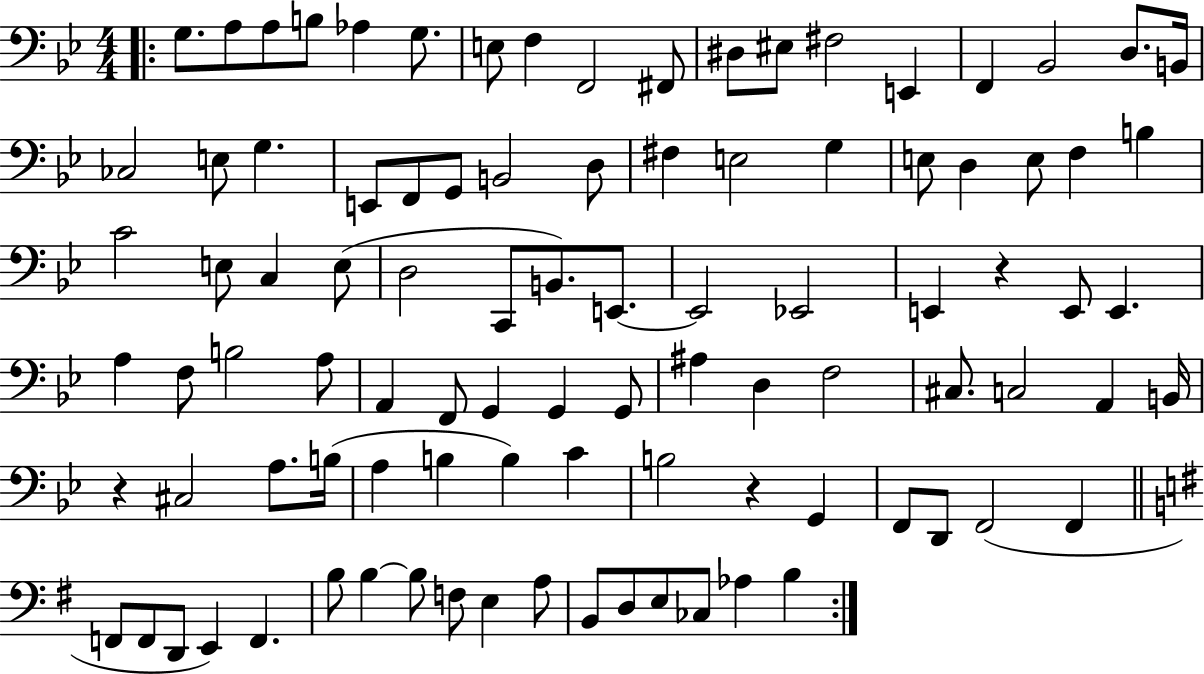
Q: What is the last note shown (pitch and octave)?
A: B3